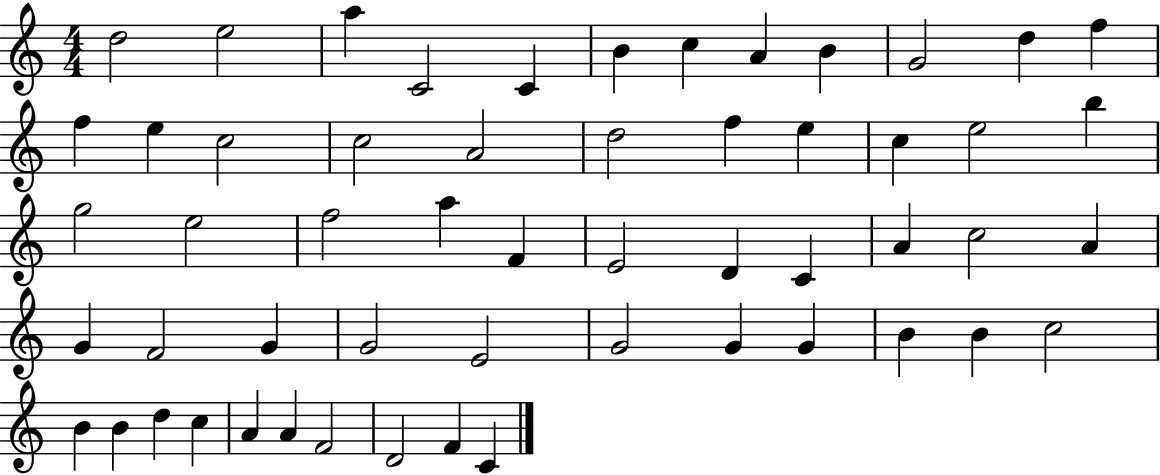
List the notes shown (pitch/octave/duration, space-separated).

D5/h E5/h A5/q C4/h C4/q B4/q C5/q A4/q B4/q G4/h D5/q F5/q F5/q E5/q C5/h C5/h A4/h D5/h F5/q E5/q C5/q E5/h B5/q G5/h E5/h F5/h A5/q F4/q E4/h D4/q C4/q A4/q C5/h A4/q G4/q F4/h G4/q G4/h E4/h G4/h G4/q G4/q B4/q B4/q C5/h B4/q B4/q D5/q C5/q A4/q A4/q F4/h D4/h F4/q C4/q